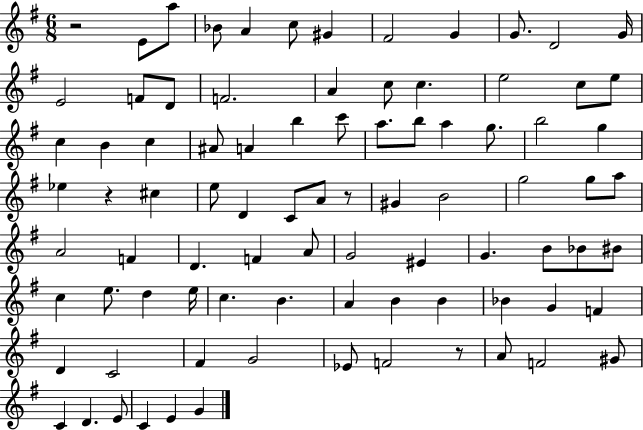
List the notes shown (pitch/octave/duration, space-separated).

R/h E4/e A5/e Bb4/e A4/q C5/e G#4/q F#4/h G4/q G4/e. D4/h G4/s E4/h F4/e D4/e F4/h. A4/q C5/e C5/q. E5/h C5/e E5/e C5/q B4/q C5/q A#4/e A4/q B5/q C6/e A5/e. B5/e A5/q G5/e. B5/h G5/q Eb5/q R/q C#5/q E5/e D4/q C4/e A4/e R/e G#4/q B4/h G5/h G5/e A5/e A4/h F4/q D4/q. F4/q A4/e G4/h E#4/q G4/q. B4/e Bb4/e B#4/e C5/q E5/e. D5/q E5/s C5/q. B4/q. A4/q B4/q B4/q Bb4/q G4/q F4/q D4/q C4/h F#4/q G4/h Eb4/e F4/h R/e A4/e F4/h G#4/e C4/q D4/q. E4/e C4/q E4/q G4/q